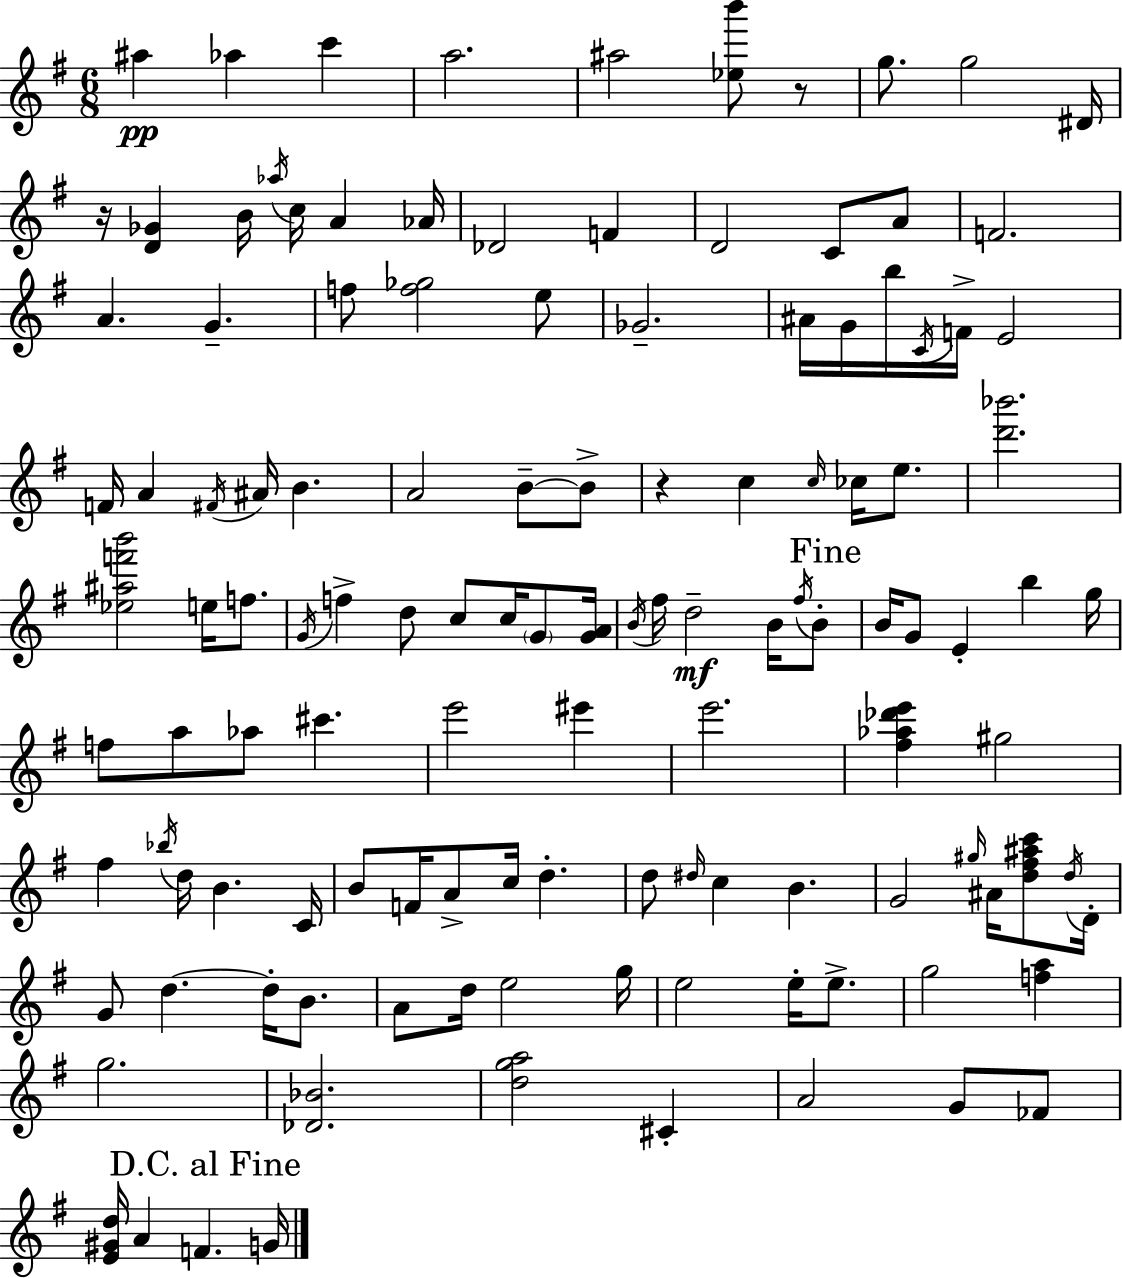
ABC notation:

X:1
T:
M:6/8
L:1/8
K:Em
!pp!^a2 _a2 c'2 | a6 | ^a4 [_eb'] z | g3/2 g4 ^D/2 |
z/2 [D_G]2 B/2 {/_a/2} c/2 =A2 _A/2 | _D4 =F2 | D4 C A | =F6 |
A3 !tenuto!G3 | =f [=f_g]4 e | !tenuto!_G6 | ^A/2 G/2 b/2 {/C/2} !accent!=F/2 E4 |
=F/2 A2 {/^F/2} ^A/2 B3 | A4 !tenuto!B- !accent!B | z2 c2 {c/2} _c/2 e3/2 | [d'_b']6 |
[_e^a=f'b']4 =e/2 =f3/2 | {/G/2} !accent!=f2 d c c/2 G [GA]/2 | {/B/2} f/2 !mf!!tenuto!d4 B/2 {/f/2} .B "^Fine"| B/2 G .E2 b2 g/2 |
=f a _a ^c'3 | e'4 ^e'2 | e'6 | [f_a_d'e']2 ^g4 |
f2 {/_b/2} d/2 =B3 C/2 | B =F/2 !accent!A c/2 .d3 | d {^d/2} c2 B3 | G4 {^g/2} ^A/2 [df^ac'] {/d/2} .D/2 |
G d3- .d/2 B3/2 | A d/2 e4 g/2 | e4 .e/2 !accent!e3/2 | g4 [=fa]2 |
g6 | [_D_B]6 | [dga]4 .^C2 | A4 G _F |
[E^Gd]/2 A2 =F3 =G/2 "^D.C. al Fine"|]